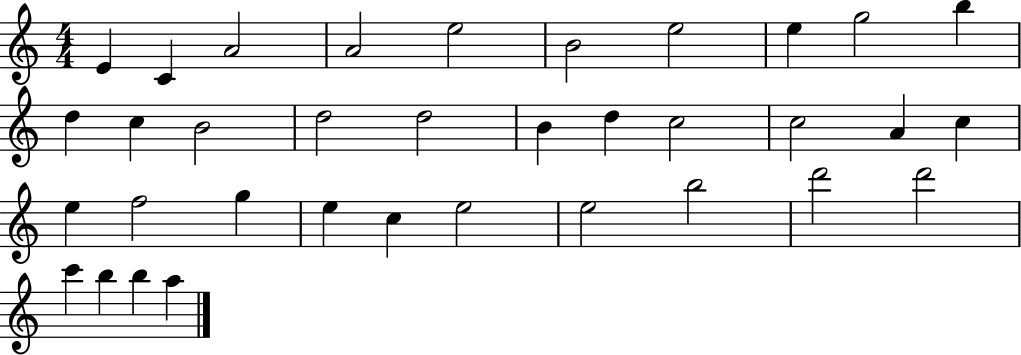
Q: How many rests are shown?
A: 0